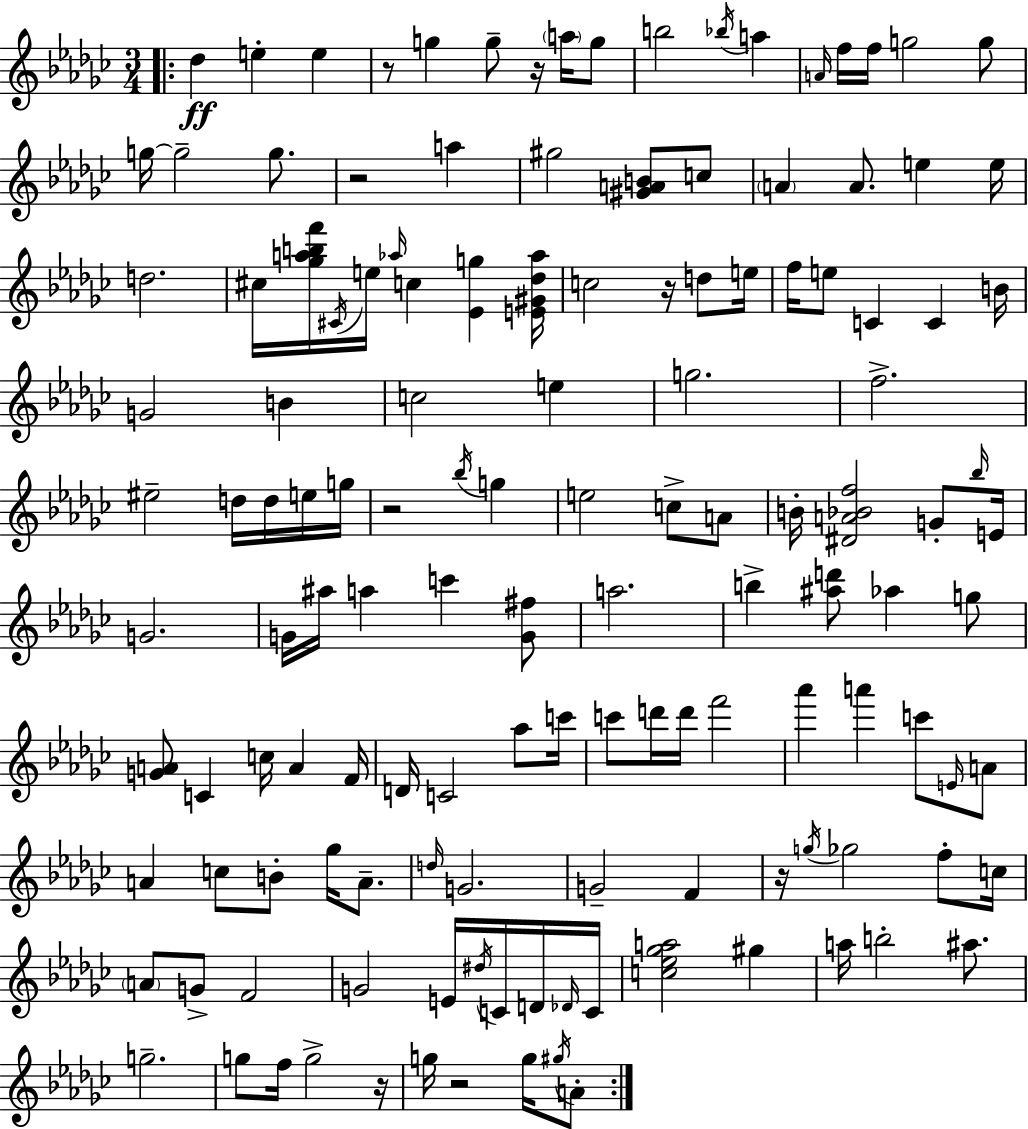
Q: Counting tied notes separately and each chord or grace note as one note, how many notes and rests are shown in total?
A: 137